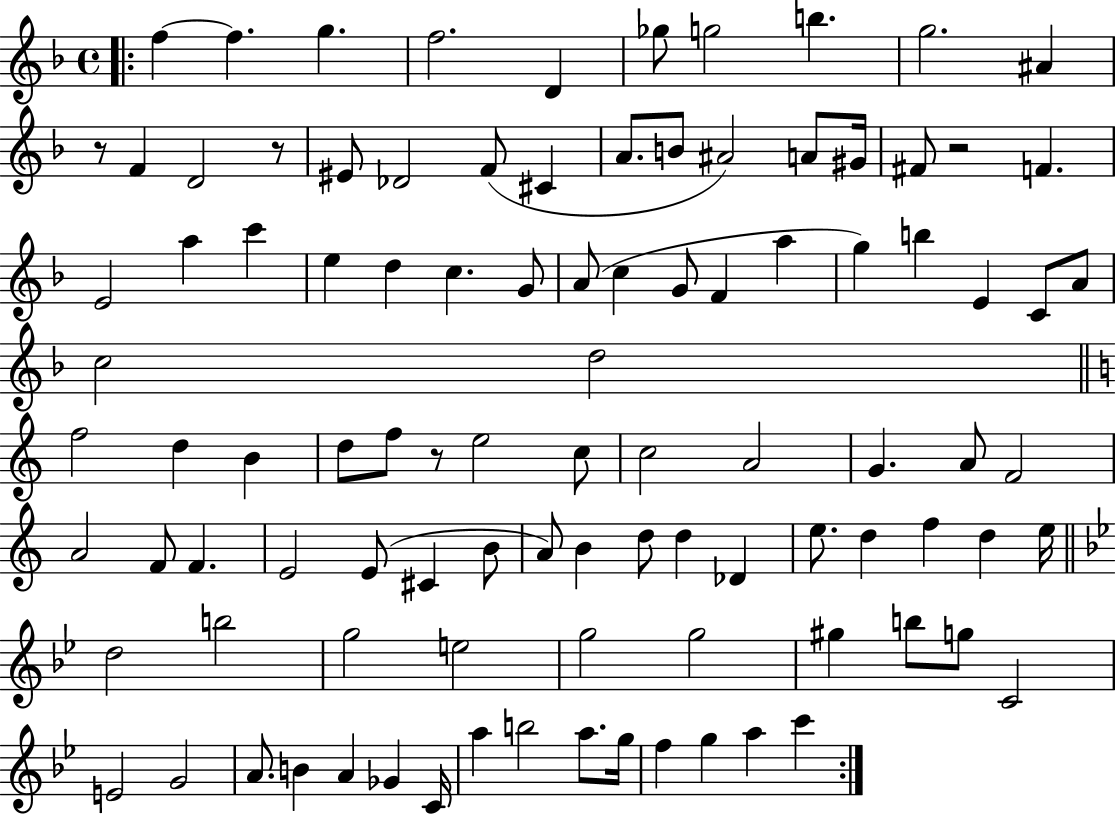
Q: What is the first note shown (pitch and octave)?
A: F5